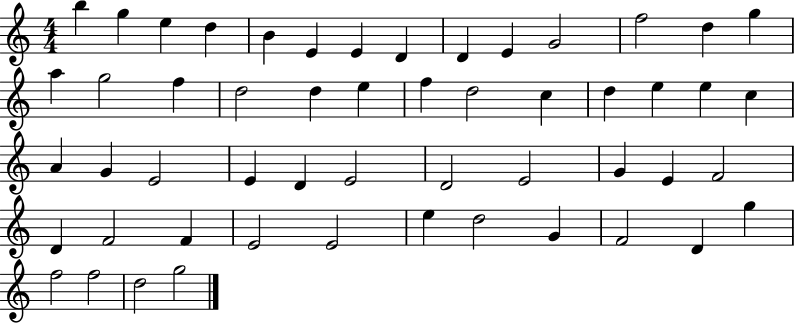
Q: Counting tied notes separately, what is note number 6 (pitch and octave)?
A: E4